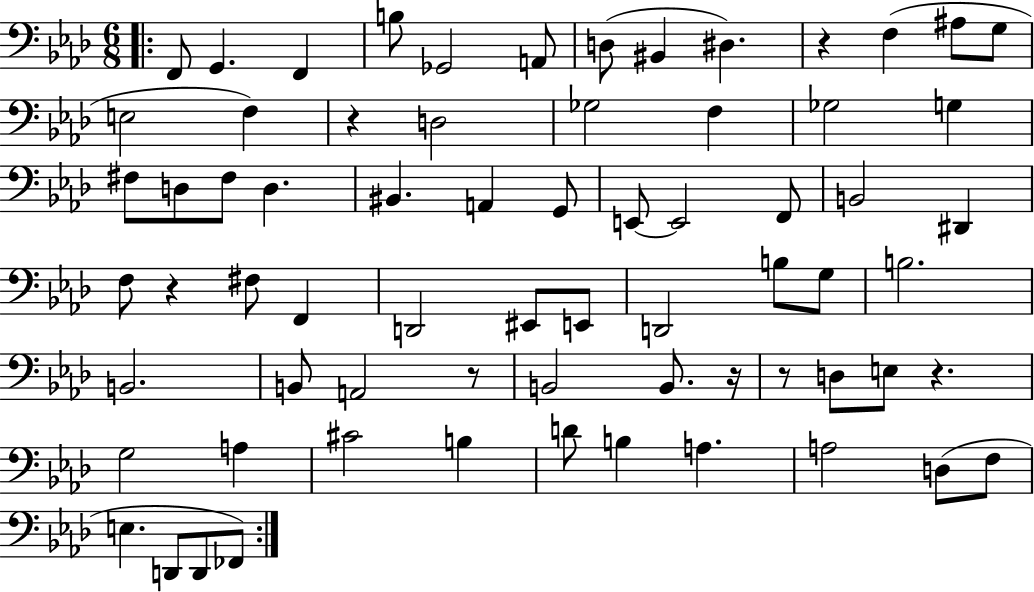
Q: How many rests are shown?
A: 7